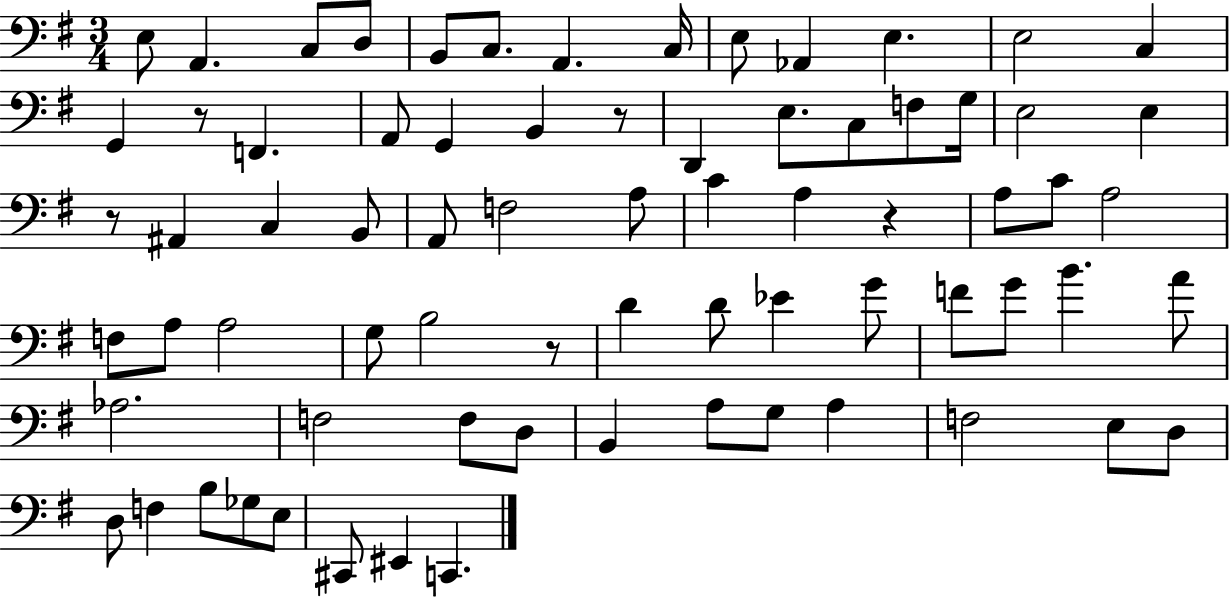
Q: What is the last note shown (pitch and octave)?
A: C2